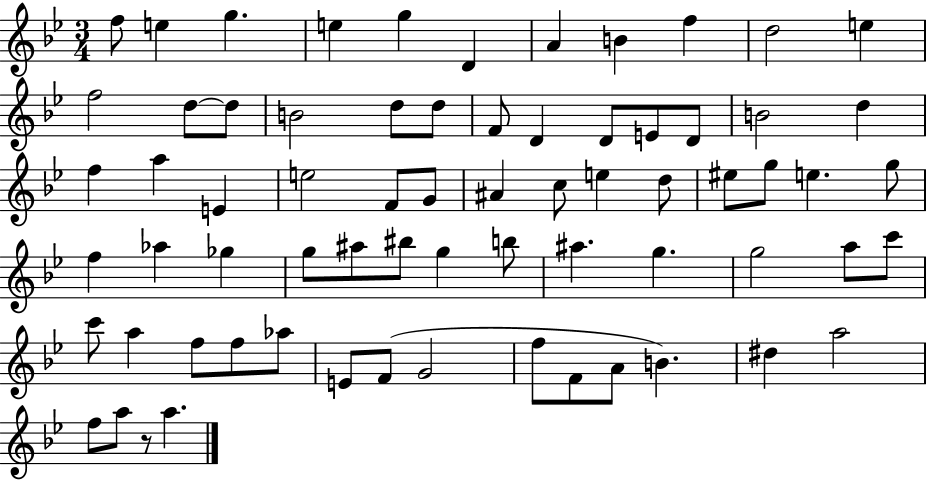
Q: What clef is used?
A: treble